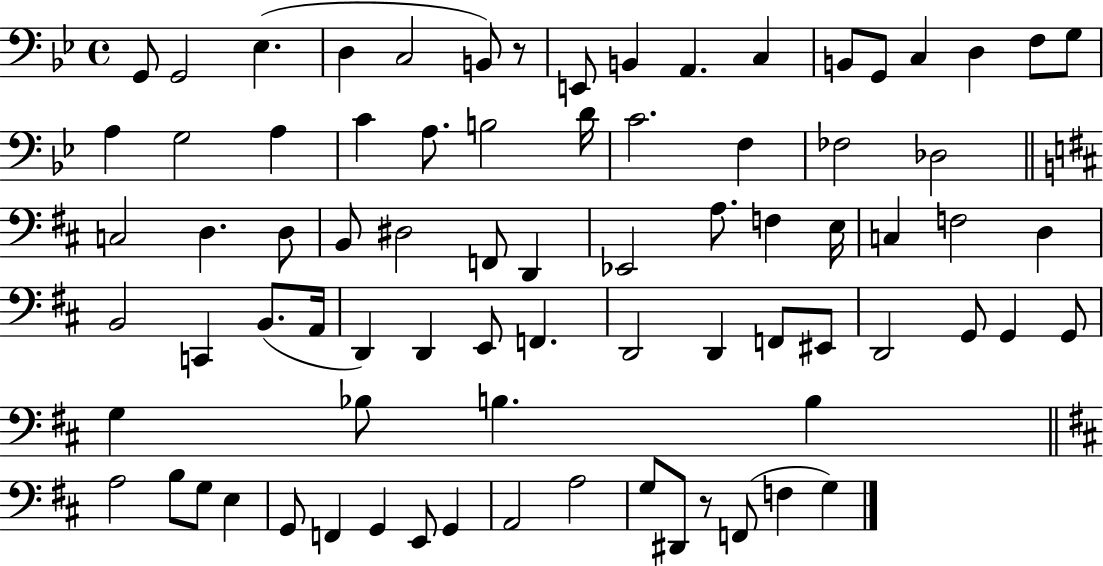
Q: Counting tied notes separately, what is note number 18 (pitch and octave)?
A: G3